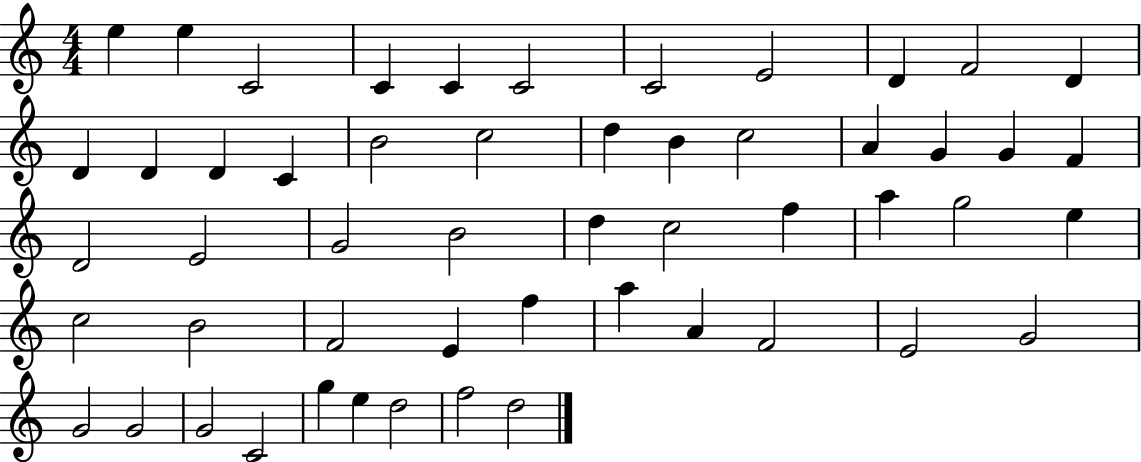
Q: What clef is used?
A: treble